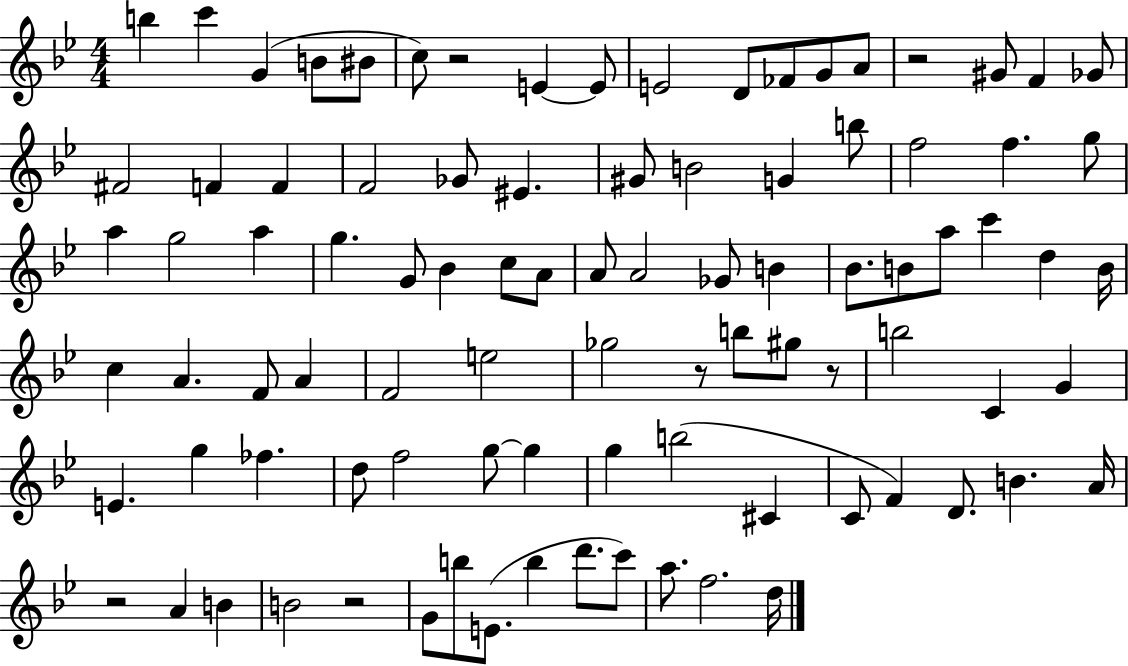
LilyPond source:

{
  \clef treble
  \numericTimeSignature
  \time 4/4
  \key bes \major
  b''4 c'''4 g'4( b'8 bis'8 | c''8) r2 e'4~ e'8 | e'2 d'8 fes'8 g'8 a'8 | r2 gis'8 f'4 ges'8 | \break fis'2 f'4 f'4 | f'2 ges'8 eis'4. | gis'8 b'2 g'4 b''8 | f''2 f''4. g''8 | \break a''4 g''2 a''4 | g''4. g'8 bes'4 c''8 a'8 | a'8 a'2 ges'8 b'4 | bes'8. b'8 a''8 c'''4 d''4 b'16 | \break c''4 a'4. f'8 a'4 | f'2 e''2 | ges''2 r8 b''8 gis''8 r8 | b''2 c'4 g'4 | \break e'4. g''4 fes''4. | d''8 f''2 g''8~ g''4 | g''4 b''2( cis'4 | c'8 f'4) d'8. b'4. a'16 | \break r2 a'4 b'4 | b'2 r2 | g'8 b''8 e'8.( b''4 d'''8. c'''8) | a''8. f''2. d''16 | \break \bar "|."
}